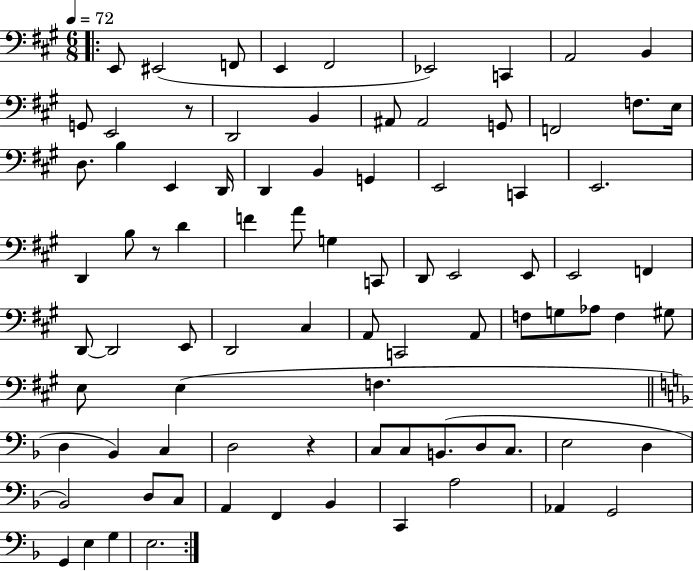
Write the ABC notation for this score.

X:1
T:
M:6/8
L:1/8
Q:1/4=72
K:A clef=bass
|: E,, (^E,,4 =F,, | E,,2 F,,4 | _E,,4) =C,,2 | A,,4 B,,2 |
=G,, E,,4 z | D,,4 B,,2 | ^A,, ^A,,4 =G,, | =F,,4 =F,3/2 E,/2 |
D,3/2 B,2 E,,2 D,,/2 | D,,2 B,,2 =G,,2 | E,,4 =C,,2 | E,,6 |
D,,2 B, z D2 | =F2 A =G,2 =C,, | D,, E,,4 E,, | E,,4 =F,,2 |
D,,- D,,4 E,, | D,,4 C,2 | A,, =C,,4 A,, | =F, =G, _A, =F,2 ^G, |
E, (E,2 =F,3 ||
K:F clef=bass
D,2 B,,2) C,2 | D,4 z2 | C, C, (=B,,3/2 D, C,3/2 | E,4 D,2 |
B,,4) D, C, | A,,2 F,,2 B,,2 | C,,2 A,4 | _A,,2 G,,4 |
G,,2 E,2 G,2 | E,6 :|